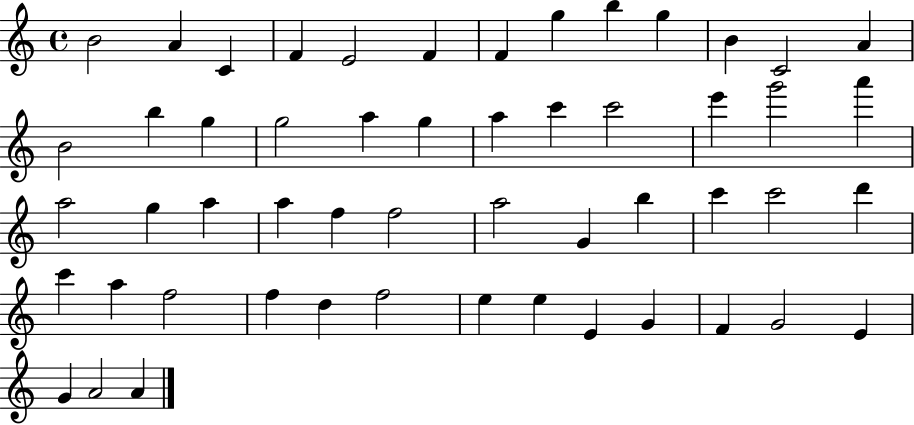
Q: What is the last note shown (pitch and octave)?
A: A4